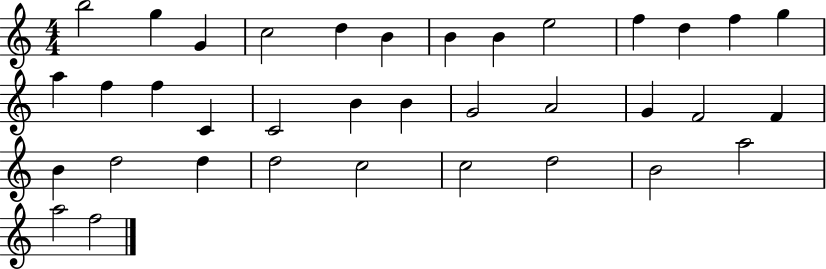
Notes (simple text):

B5/h G5/q G4/q C5/h D5/q B4/q B4/q B4/q E5/h F5/q D5/q F5/q G5/q A5/q F5/q F5/q C4/q C4/h B4/q B4/q G4/h A4/h G4/q F4/h F4/q B4/q D5/h D5/q D5/h C5/h C5/h D5/h B4/h A5/h A5/h F5/h